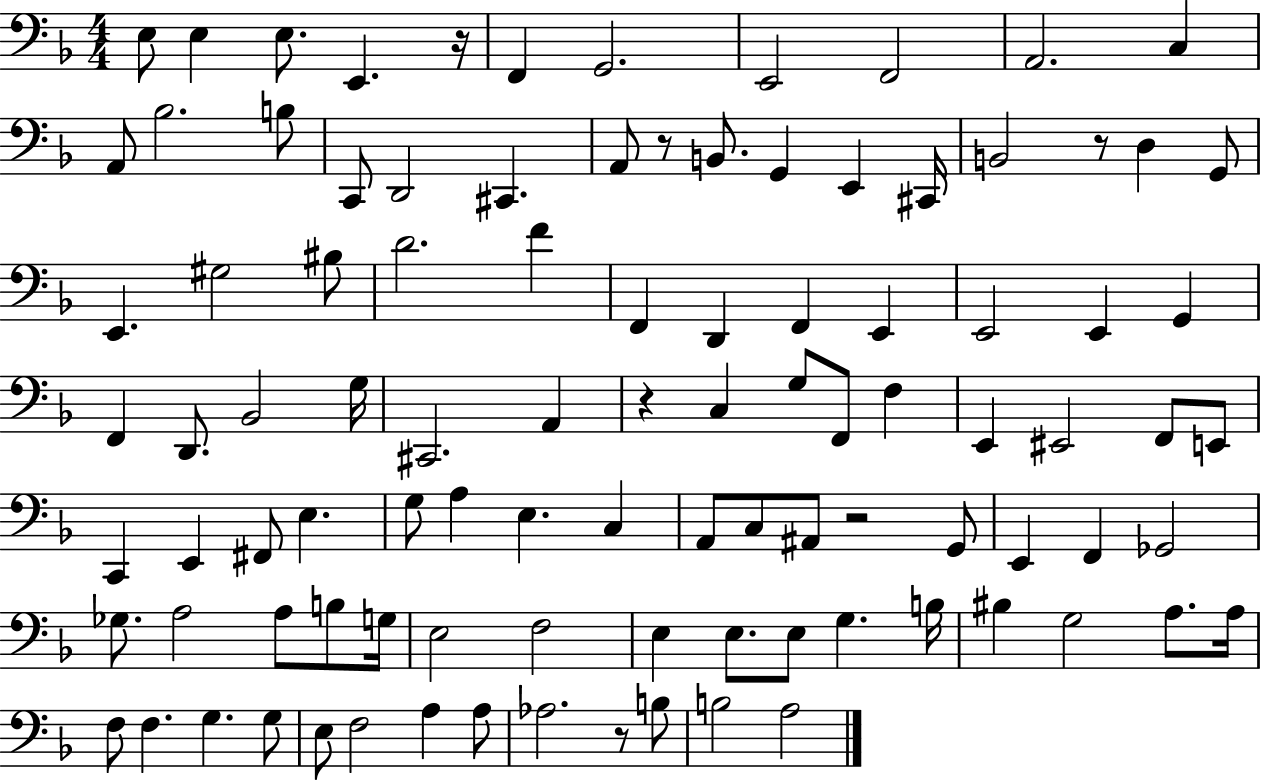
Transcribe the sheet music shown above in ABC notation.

X:1
T:
M:4/4
L:1/8
K:F clef=bass
E, E,2 E,3/2 E,,3 z/2 | F,,2 G,,6 | E,,4 F,,4 | A,,6 C,2 |
A,, B,6 =B, | C,, D,,4 ^C,,3 | A,, z =B,,3/2 G,,2 E,,2 ^C,,/2 | =B,,4 z D,2 G,, |
E,,3 ^G,4 ^B, | D6 F2 | F,,2 D,,2 F,,2 E,,2 | E,,4 E,,2 G,,2 |
F,,2 D,,3/2 B,,4 G,/2 | ^C,,6 A,,2 | z2 C,2 G, F,, F,2 | E,,2 ^E,,4 F,, =E,, |
C,,2 E,,2 ^F,, E,3 | G, A,2 E,3 C,2 | A,, C, ^A,, z4 G,, | E,,2 F,,2 _G,,4 |
_G,3/2 A,4 A, =B, =G,/2 | E,4 F,4 | E,2 E,3/2 E, G,3 =B,/2 | ^B,2 G,4 A,3/2 A,/2 |
F, F,3 G,3 G, | E, F,4 A,2 A, | _A,6 z =B, | =B,4 A,4 |]